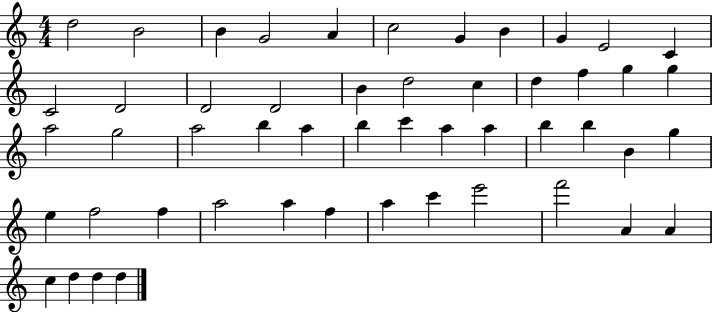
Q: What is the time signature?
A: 4/4